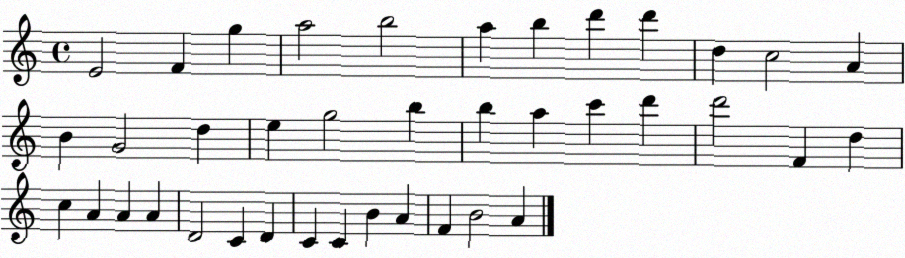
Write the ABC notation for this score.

X:1
T:
M:C
L:1/8
K:C
E4 F2 g2 | a4 b4 | a2 b2 d'2 d'2 | d2 c4 A2 |
B2 G4 d2 | e2 g4 b2 | b2 a2 c'2 d'2 | d'4 F2 d2 |
c2 A2 A2 A2 | D4 C2 D2 | C2 C2 B2 A2 | F2 B4 A2 |]